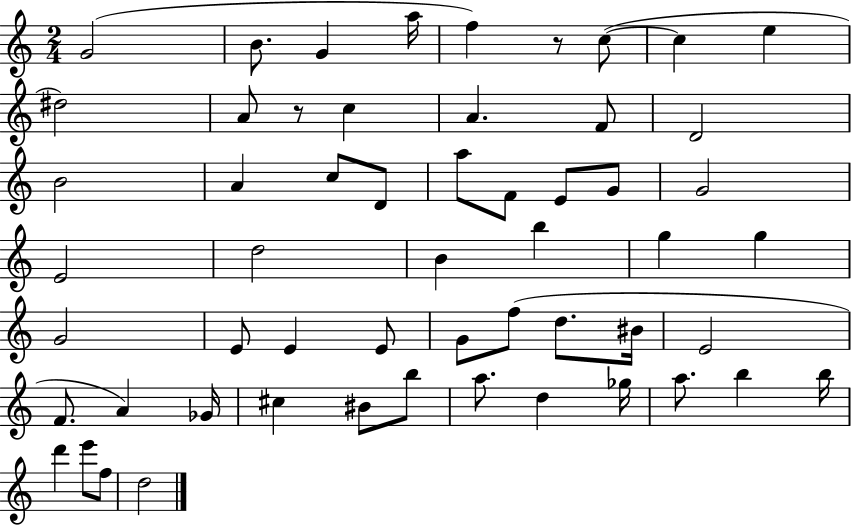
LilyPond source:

{
  \clef treble
  \numericTimeSignature
  \time 2/4
  \key c \major
  g'2( | b'8. g'4 a''16 | f''4) r8 c''8~( | c''4 e''4 | \break dis''2) | a'8 r8 c''4 | a'4. f'8 | d'2 | \break b'2 | a'4 c''8 d'8 | a''8 f'8 e'8 g'8 | g'2 | \break e'2 | d''2 | b'4 b''4 | g''4 g''4 | \break g'2 | e'8 e'4 e'8 | g'8 f''8( d''8. bis'16 | e'2 | \break f'8. a'4) ges'16 | cis''4 bis'8 b''8 | a''8. d''4 ges''16 | a''8. b''4 b''16 | \break d'''4 e'''8 f''8 | d''2 | \bar "|."
}